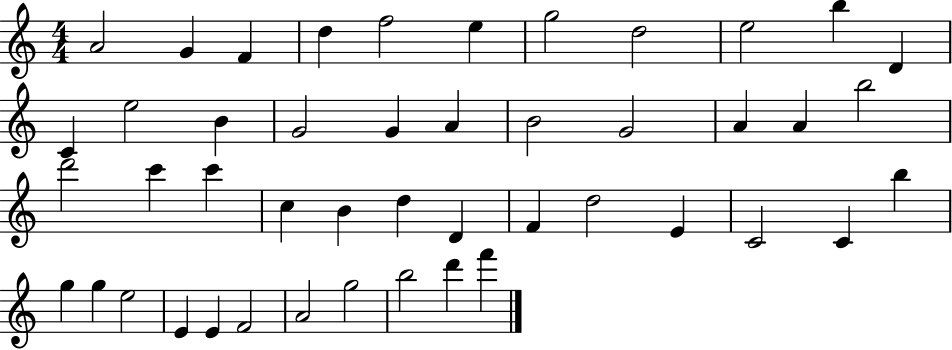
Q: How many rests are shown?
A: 0